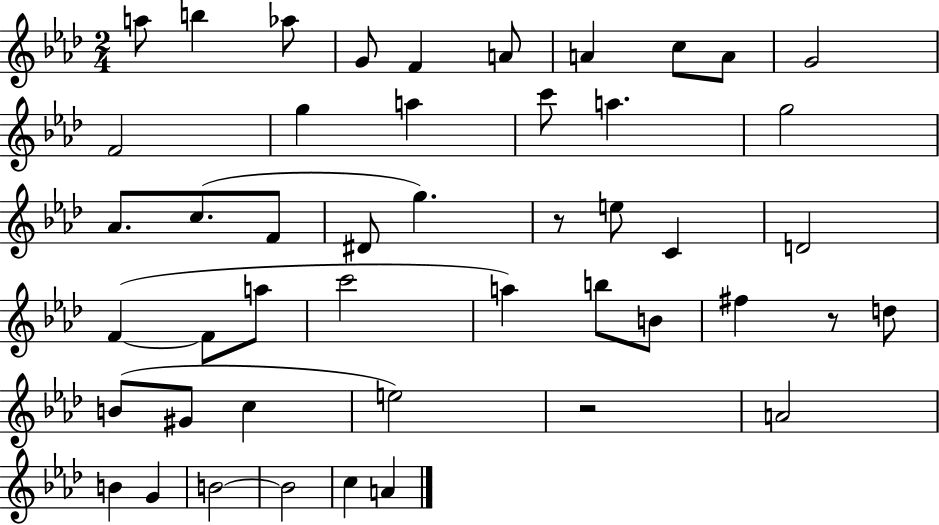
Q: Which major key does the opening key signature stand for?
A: Ab major